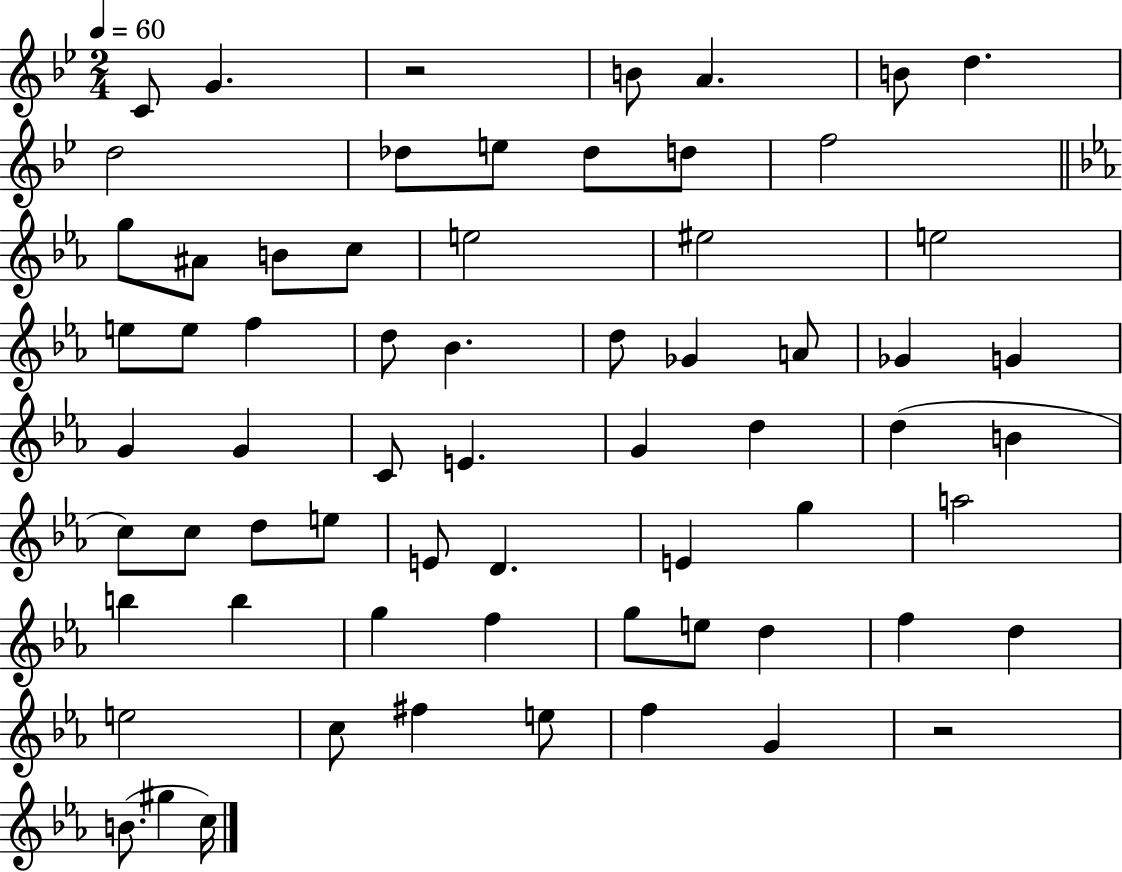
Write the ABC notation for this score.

X:1
T:
M:2/4
L:1/8
Q:1/4=60
K:Bb
C G3 | z4 | =B A3 | =B d3 |
d4 | _d =e _d =d | f4 ||
K:Eb
g ^A =B c | =e4 | ^e4 | =e4 |
=e =e f2 | d B3 | d _G2 =A | _G2 =G2 |
G2 G2 | C =E3 | G2 d2 | (d2 =B2 |
c) c d =e | =E D3 | =E2 g2 | =a4 |
=b2 =b2 | g2 f2 | g =e d2 | f2 d2 |
=e4 | c ^f2 =e | f2 G2 | z4 |
(=B3/2 ^g2 c/2) |]